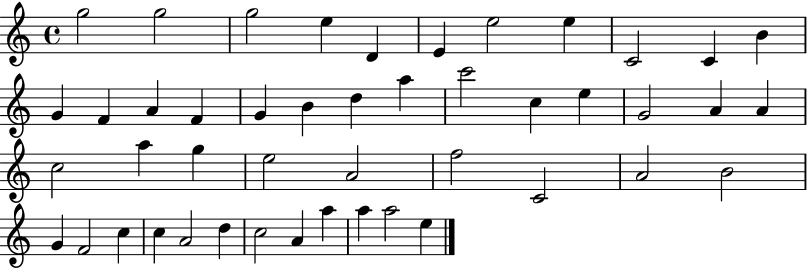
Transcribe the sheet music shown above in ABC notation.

X:1
T:
M:C
L:1/8
K:C
g4 g4 | g4 e2 D2 | E2 e4 e2 | C4 C2 B2 |
G2 F2 A2 F2 | G2 B2 d2 a2 | c'4 c2 e2 | G4 A2 A2 |
c4 a2 g2 | e4 A4 | f4 C4 | A4 B4 |
G2 F4 c2 | c2 A4 d2 | c4 A2 a2 | a2 a4 e2 |]